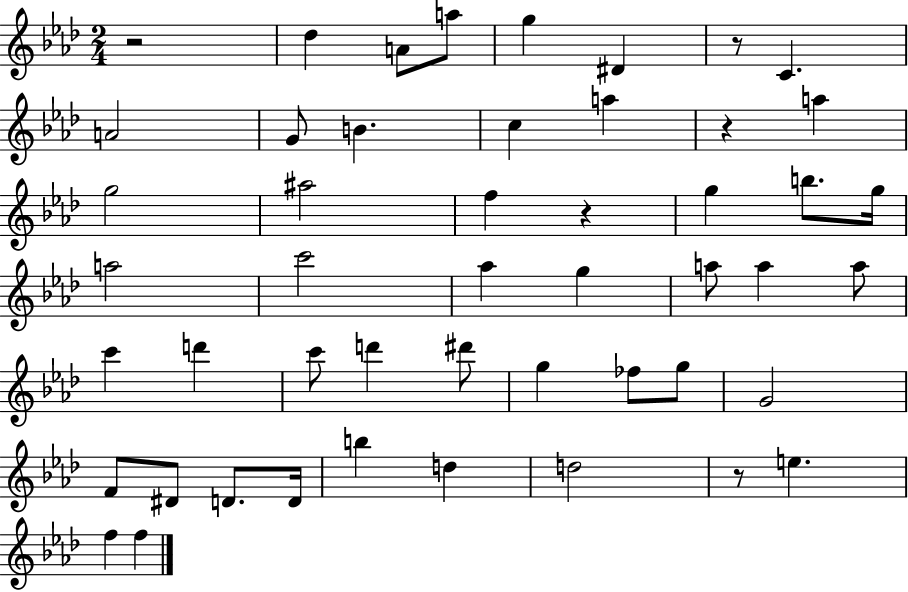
R/h Db5/q A4/e A5/e G5/q D#4/q R/e C4/q. A4/h G4/e B4/q. C5/q A5/q R/q A5/q G5/h A#5/h F5/q R/q G5/q B5/e. G5/s A5/h C6/h Ab5/q G5/q A5/e A5/q A5/e C6/q D6/q C6/e D6/q D#6/e G5/q Fb5/e G5/e G4/h F4/e D#4/e D4/e. D4/s B5/q D5/q D5/h R/e E5/q. F5/q F5/q